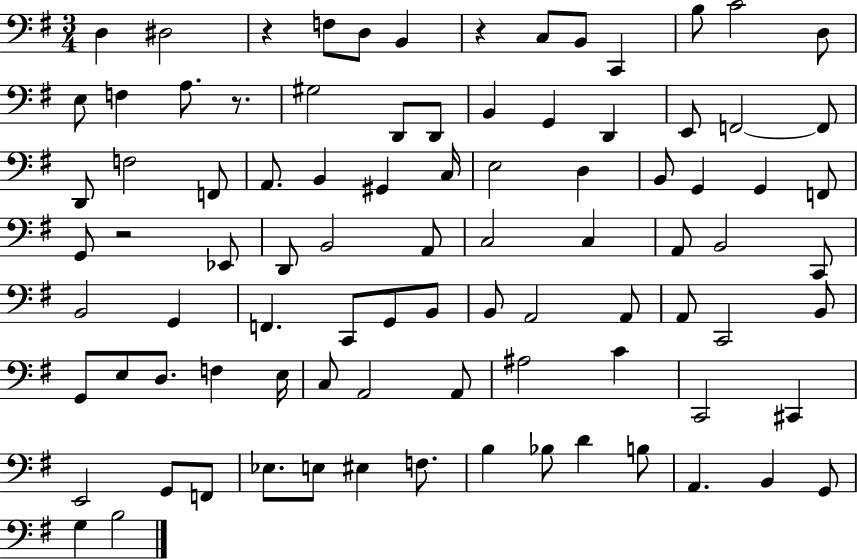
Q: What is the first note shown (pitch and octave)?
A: D3